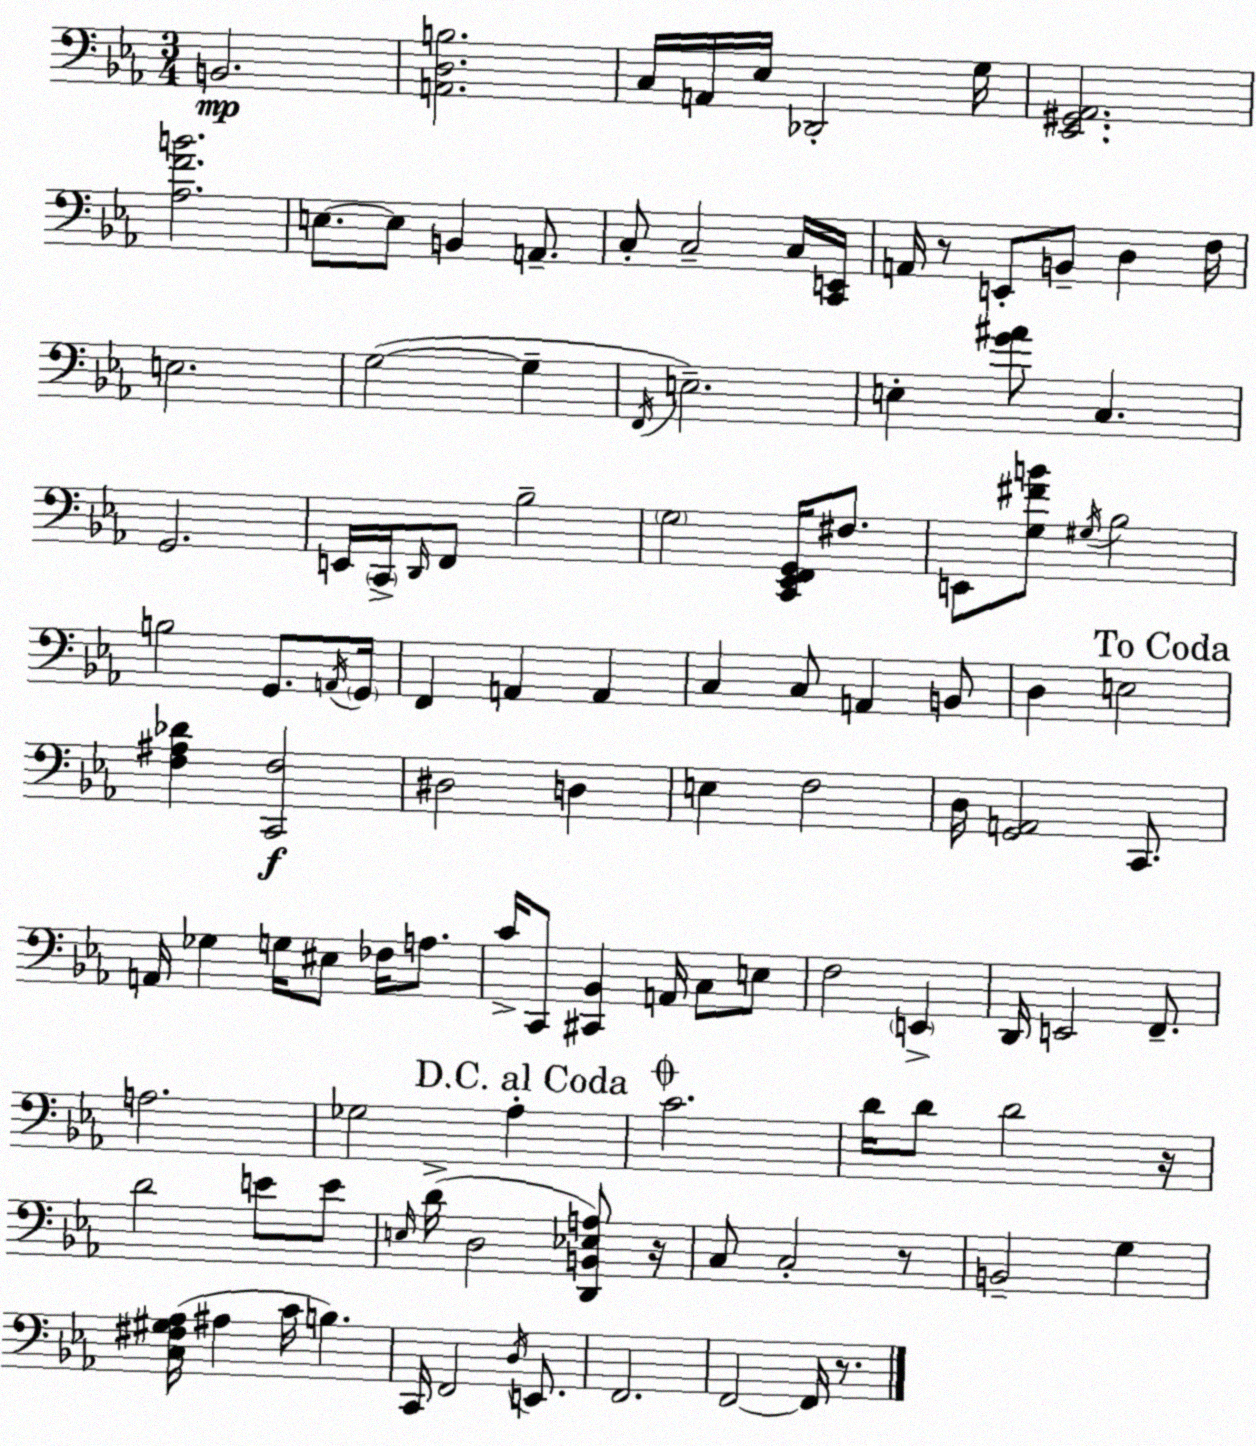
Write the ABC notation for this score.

X:1
T:
M:3/4
L:1/8
K:Eb clef=bass
!mp!=B,,6 | [=A,,D,=B,]6 | C,/2 =A,,/2 E,/2 ._D,,4 G,/2 | [E,,^G,,A,,]6 |
[A,F=B]6 | =E,3/2- =E, =B,,2 !tenuto!=A,,3/2 | .C, !tenuto!C,4 C,/2 [C,,=E,,]/2 | =A,,/2 z .=E,, !tenuto!=B,, D,2 F,/2 |
=E,6 | (G,4- !tenuto!G,2 | {/F,,/2} !tenuto!=E,6) | .=E,2 [G^A] C,3 |
G,,6 | =E,,/2 !accent!C,,/2 {D,,/2} F,, !tenuto!B,4 | G,4 [C,,E,,F,,G,,]/2 ^F,3/2 | =E,, [G,^F=B] {/^G,/2} _B,4 |
=B,4 G,,3/2 {/=A,,/2} G,,/2 | F,,2 =A,,2 =A,,2 | C,2 C, =A,,2 =B,, | D,2 =E,4 "^To Coda"|
[F,^A,_D]2 !f![C,,F,]4 | ^D,4 =D,2 | =E,2 F,4 | D,/2 [G,,=A,,]4 C,,3/2 |
=A,,/2 _G,2 =G,/2 ^E, _F,/2 =A,3/2 | !accent!C/2 C,, [^C,,B,,]2 =A,,/2 =C, =E, | F,4 !accent!=E,,2 | D,,/2 =E,,4 !tenuto!F,,3/2 |
=A,6 | _G,4 .A,2 "^D.C. al Coda"| !coda!C6 | D/2 D D4 z/2 |
D4 =E =E | {=E,/2} (!accent!D/2 D,4 [D,,=B,,_E,=A,]) z/2 | C, .C,4 z | !tenuto!=B,,4 G,2 |
([C,^F,^G,A,]/2 ^A,2 C/2 =B,3) | C,,/2 F,,4 {/D,/2} =E,,3/2 | F,,6 | F,,4- F,,/2 z3/2 |]